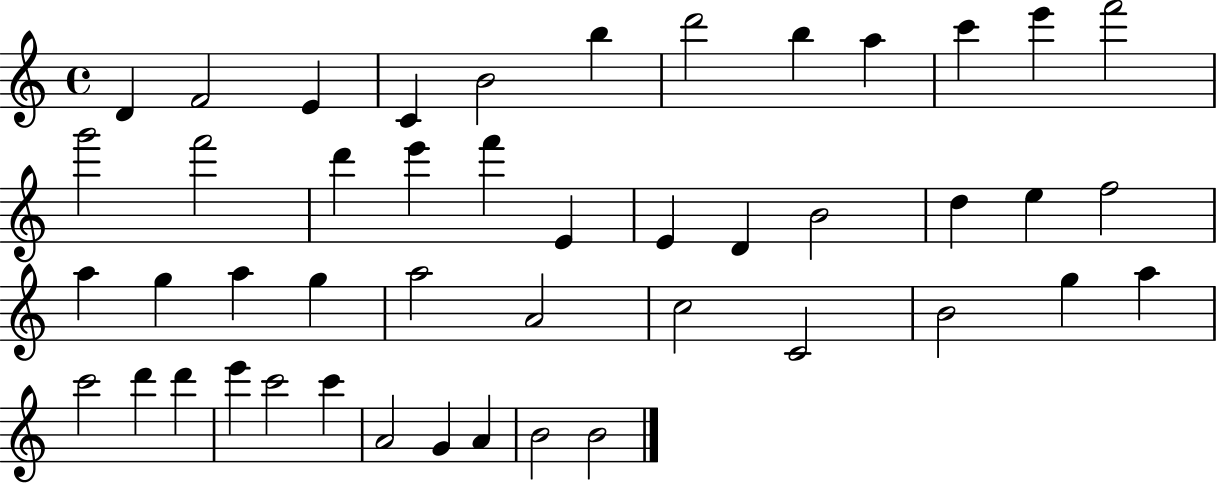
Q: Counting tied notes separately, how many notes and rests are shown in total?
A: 46